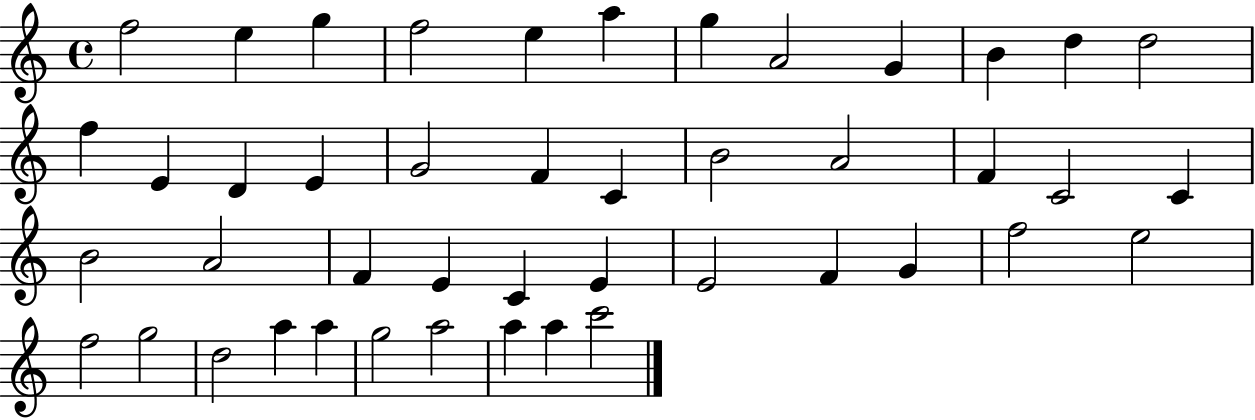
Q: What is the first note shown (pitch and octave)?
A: F5